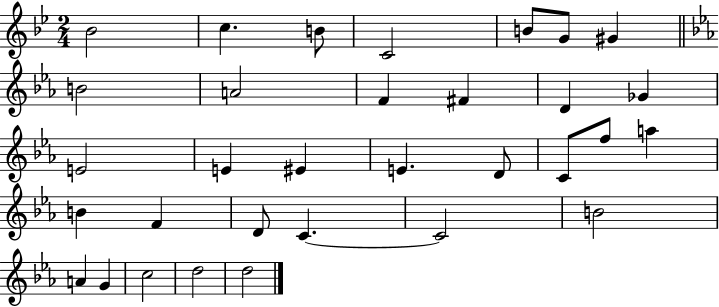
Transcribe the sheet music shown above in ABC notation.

X:1
T:
M:2/4
L:1/8
K:Bb
B4 | c3 =B | C4 | =B G ^G2 ||
K:Eb
=B4 | =A4 | F2 ^F2 | D2 _G2 |
=E4 | =E2 ^E2 | =E3 D | C f =a2 |
=B2 F2 | D C3- | C4 | =B4 |
=A2 G2 | c4 | d4 | d4 |]